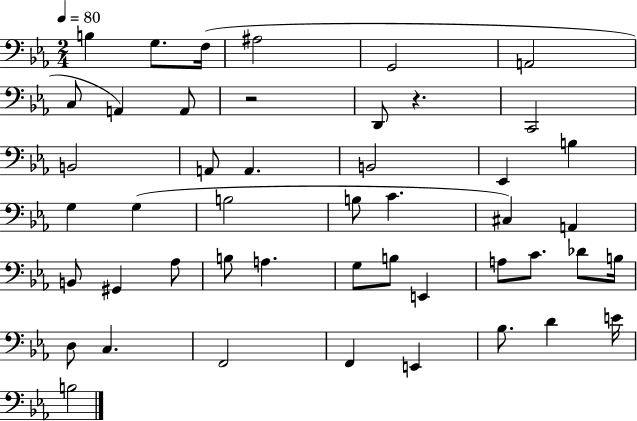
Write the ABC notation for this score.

X:1
T:
M:2/4
L:1/8
Q:1/4=80
K:Eb clef=bass
=B,2 G,3/2 (F,/2 | ^A,4 | G,,4 | =A,,4 |
C, =A,,2) =A,, | z4 | D,, z3 | C,,4 |
=B,,4 | =A,, =A,,3 | =B,,4 | E,,2 =B,2 |
G,2 (G,2 | =B,4 | =B, C3 | ^C,2) =A,,2 |
=B,, ^G,,2 A, | =B, =A,3 | G, =B, =E,,2 | =A, C3/2 _D =B,/2 |
D, C,3 | F,,4 | F,,2 =E,,2 | B,3/2 D2 =E/2 |
=B,4 |]